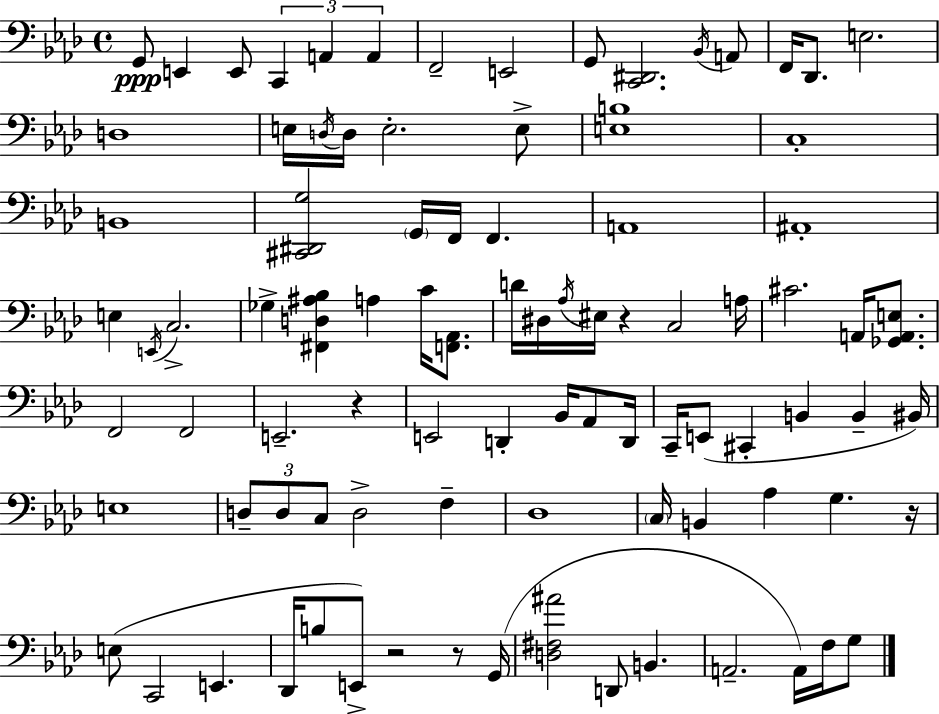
X:1
T:
M:C
L:1/8
K:Ab clef=bass
!ppp!G,, =E,,2 =E,, (3C,,2 =A,,2 =A,,2 | !tenuto!F,,4 =E,,4 | G,, [C,,^D,,]6 {/B,,/2} =A,, | F,,/2 D,,3/2 =E,6 |
=D,8 | =E,/2 {/=D,/2} =D,/2 .=E,6 !accent!=E, | [=E,=B,]8 | .C,8 |
=B,,8 | [^C,,^D,,G,]4 G,,/2 F,,/2 F,,3 | =A,,8 | .^A,,8 |
=E,2 {/=E,,/2} !accent!C,6 | !accent!_G,2 [^F,,=D,^A,B,]2 =A,2 C/2 [=F,,_A,,]3/2 | =D/2 ^D,/2 {/A,/2} ^E,/2 z2 C,4 =A,/2 | ^C6 =A,,/2 [_G,,=A,,=E,]3/2 |
F,,4 F,,4 | !tenuto!=E,,6 z2 | =E,,4 .=D,,2 B,,/2 A,, =D,,/2 | !tenuto!C,,/2 (=E,, .^C,,2 =B,,2 !tenuto!=B,,2 ^B,,/2) |
=E,8 | (3!tenuto!=D, =D, C, !accent!=D,4 !tenuto!F,2 | D,8 | C,/2 =B,,2 A,2 G,3 z/2 |
(=E, C,,4 =E,,3 | D,,/2 =B, !accent!=E,,) z4 z (G,,/2 | [=D,^F,^A]4 =D,, =B,,3 | !tenuto!=A,,6 =A,,/2) F,/2 G, |]